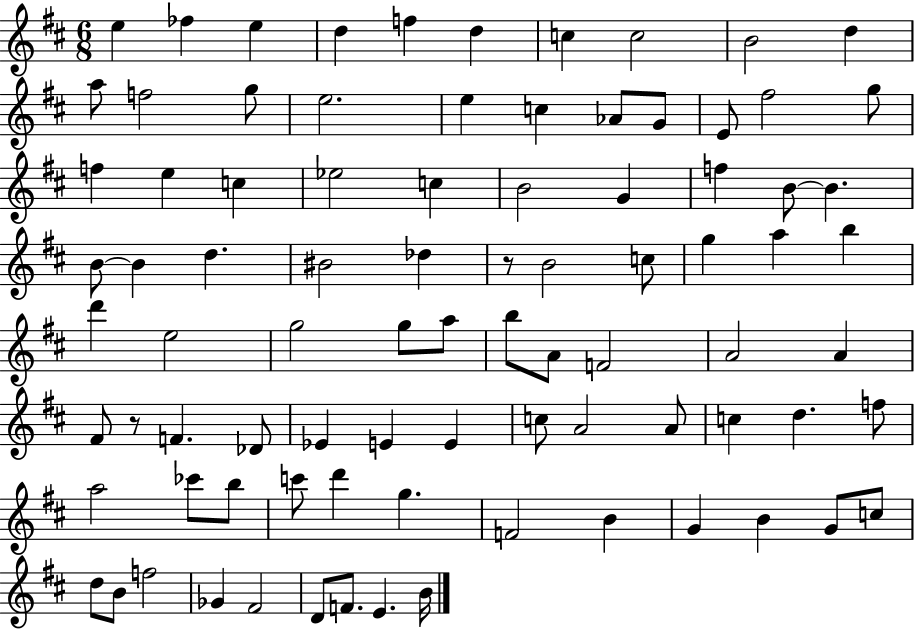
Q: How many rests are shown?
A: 2